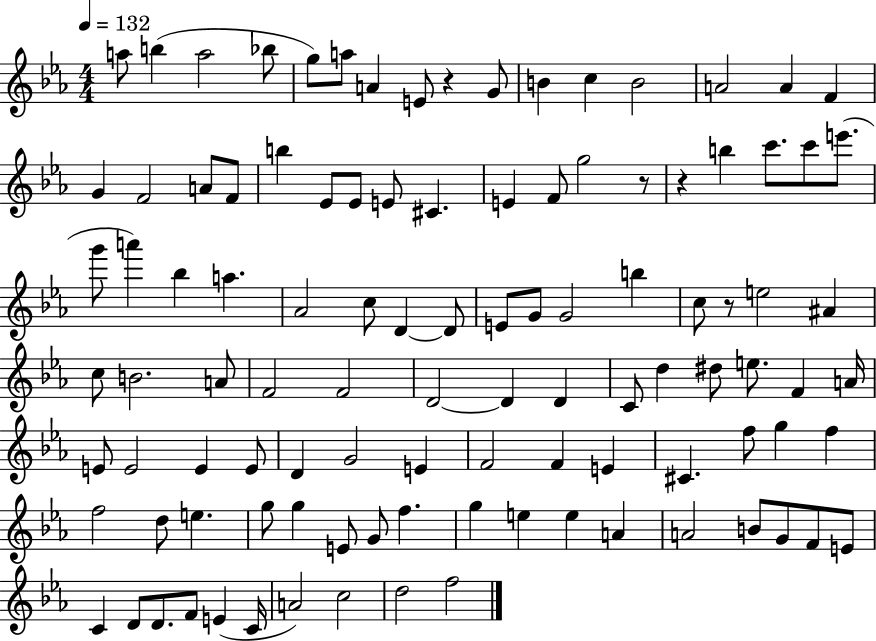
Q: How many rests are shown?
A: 4